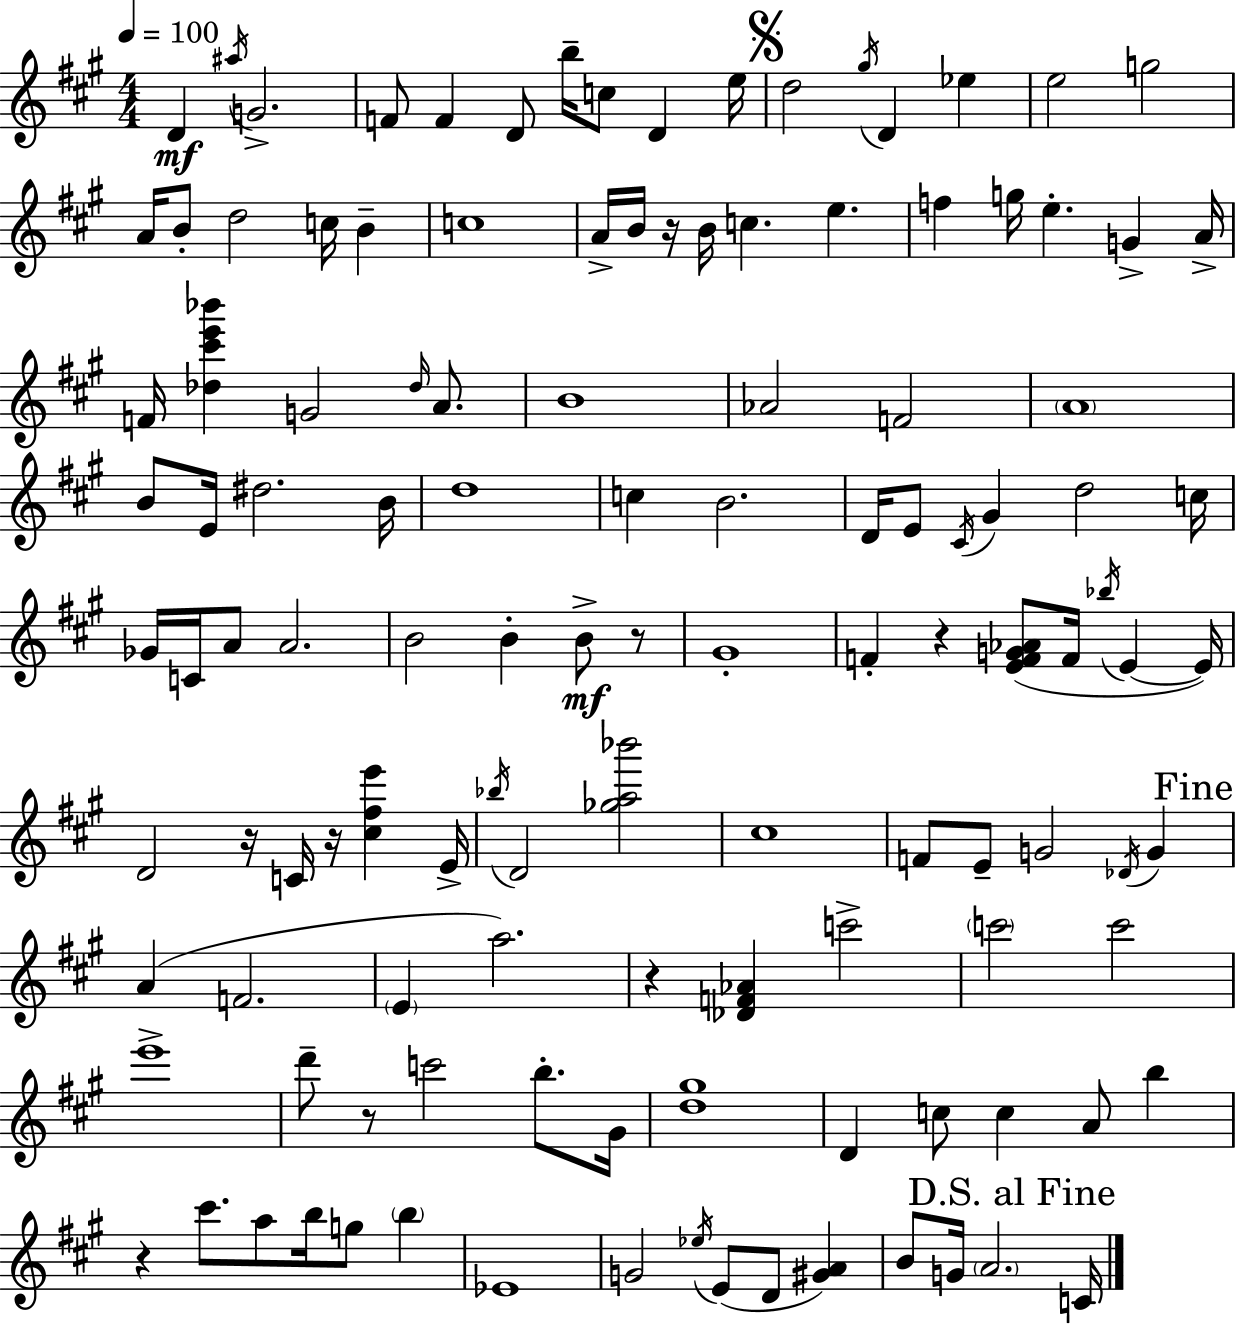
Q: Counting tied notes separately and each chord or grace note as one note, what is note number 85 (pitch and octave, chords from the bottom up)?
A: A5